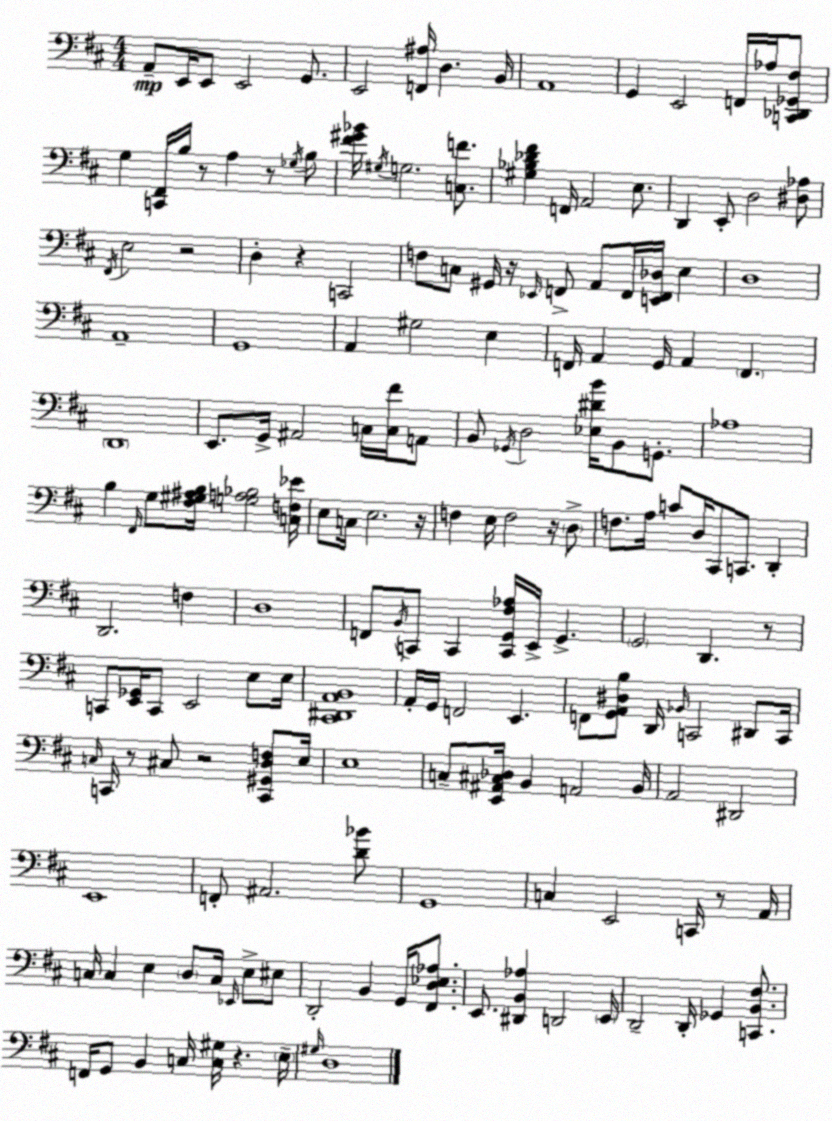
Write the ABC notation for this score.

X:1
T:
M:4/4
L:1/8
K:D clef=bass
!mp!!tenuto!A,, E,,/2 E,, E,,4 G,,3/2 | E,,4 [=F,,^A,]/2 D,3 B,,/2 | A,,8 | G,,2 E,,4 =F,,/2 _A,/2 [=C,,_D,,_G,,^F,] |
G,2 [=C,,F,,]/2 B,/2 z A,2 z {/_G,/2} B, | [F^G_B]/2 {/^G,/2} =G,6 [=C,=F]3/2 | [^G,_B,_DF]2 =F,,/2 A,,4 E,3/2 | D,,2 .E,, D,4 [^D,_A,] |
{/F,,/2} E,4 z4 | .D,2 z2 =C,,4 | =F, =C, ^G,,/2 z/2 {_E,,/2} !accent!=F,, A,, =F,,/2 [=E,,=F,,_D,]/2 =E,2 | D,8 |
!tenuto!A,,8 | G,,8 | A,,2 ^G,4 E,2 | =F,,/2 A,,2 G,,/2 A,,2 =F,,3 |
D,,8 | E,,3/2 !accent!G,,/2 ^A,,4 =C,/2 [=C,F]/2 =A,, | B,, {/_G,,/2} D,4 [_E,^DB]/2 B,, .=G,,3/2 | _A,8 |
B,2 {F,,/2} G, [F,^G,^A,B,]/2 [=G,=A,_B,]4 [=C,=F,_E]/2 | E, =C,/2 E,6 z/2 | =F,2 E,/2 =F,4 z/2 !accent!D, | =F,3/2 A,/2 =C D,/2 ^C,, =C,,3/2 .D,,2 |
D,,6 =F,2 | D,8 | =F,, {/B,,/2} =C,, =C,,2 [=C,,G,,^F,_A,]/2 !accent!E,,/2 !accent!G,,3 | G,,4 D,,3 z |
=C,, [E,,_G,,]/2 =C,, E,,4 E, E,/2 | [C,,^D,,A,,B,,]8 | .A,,/2 G,,/2 =F,,4 E,,3 | =F,, [G,,A,,^D,B,] =D,,/2 {_B,,/2} =C,,4 ^D,, =C,,/2 |
{=C,/2} =C,,/2 z ^C, z4 [=C,,^G,,D,=F,] E,/2 | E,8 | !tenuto!=C, [E,,^A,,^C,_D,]/2 B,,2 =A,,4 B,,/2 | A,,4 ^D,,4 |
E,,8 | .=F,, ^A,,6 [D_B] | G,,8 | =C,2 E,,4 =C,,/2 z A,,/2 |
=C,/2 =C,2 E,2 D, =C,/2 {_E,,/2} !accent!=E, ^E, | .D,,4 B,,2 G,,/2 [F,,D,_E,_A,]3/2 | E,,3/2 [^D,,B,,_A,]2 =D,,4 E,,/2 | !tenuto!D,,4 .D,,/2 _G,,2 [=C,,B,,F,]3/2 |
=F,,/2 G,, B,,2 =C,/2 [=C,^G,]/2 z3 !tenuto!E,/2 | {^G,/2} D,8 |]